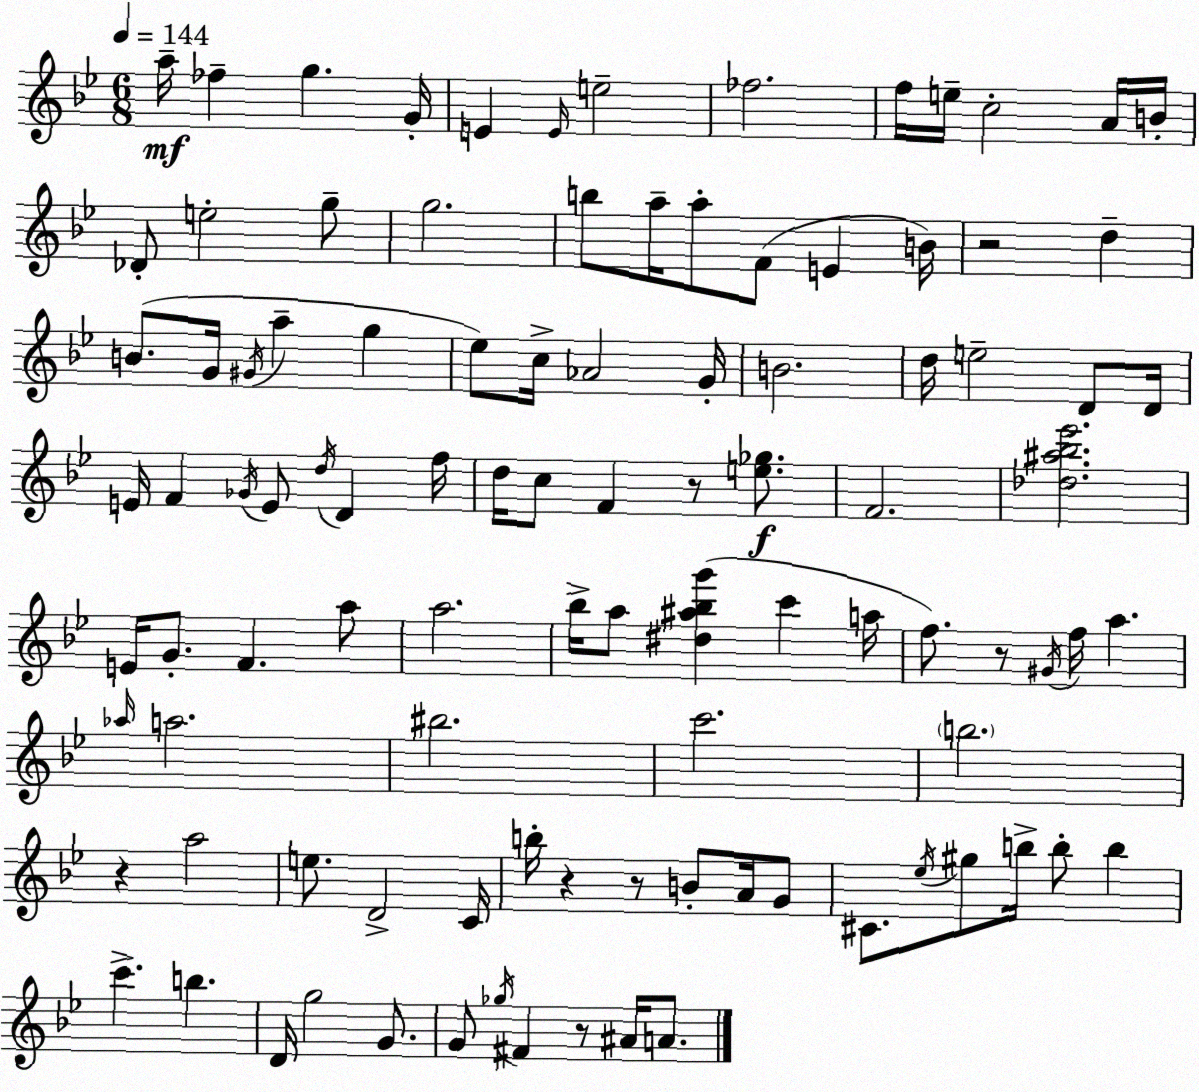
X:1
T:
M:6/8
L:1/8
Q:1/4=144
K:Gm
!mf!!tenuto!a/2 !tenuto!_f2 g3 .G/2 | =E2 {=E/2} !tenuto!=e4 | _f6 | f/2 !tenuto!=e/2 .c4 A/2 .=B/2 |
._D .=e4 !tenuto!g | g6 | =b !tenuto!a/2 .a (F =E2 =B/2) | z4 !tenuto!d2 |
(=B3/2 G/2 {/^G/2} !tenuto!a2 =g2 | e) !accent!c/2 _A4 .G/2 | =B6 | d/2 !tenuto!=e4 D D/2 |
=E/2 F2 {/_G/2} =E {/d/2} D2 f/2 | d/2 c F2 z !f![=e_g]3/2 | F6 | [_d^abe']6 |
=E/2 .G3/2 F3 a | a6 | !accent!b/2 a ([^d^abg']2 c'2 =a/2 | f3/2) z {/^G/2} f/2 a3 |
{_a/2} =a6 | ^b6 | c'6 | =b6 |
z2 a4 | =e3/2 !accent!D4 C/2 | .=b/2 z2 z .=B A/2 G | ^C3/2 {/e/2} ^g !accent!=b/2 .=b =b2 |
!accent!c'3 =b3 | D/2 g4 G3/2 | G {/_g/2} ^F2 z ^A/2 =A3/2 |]